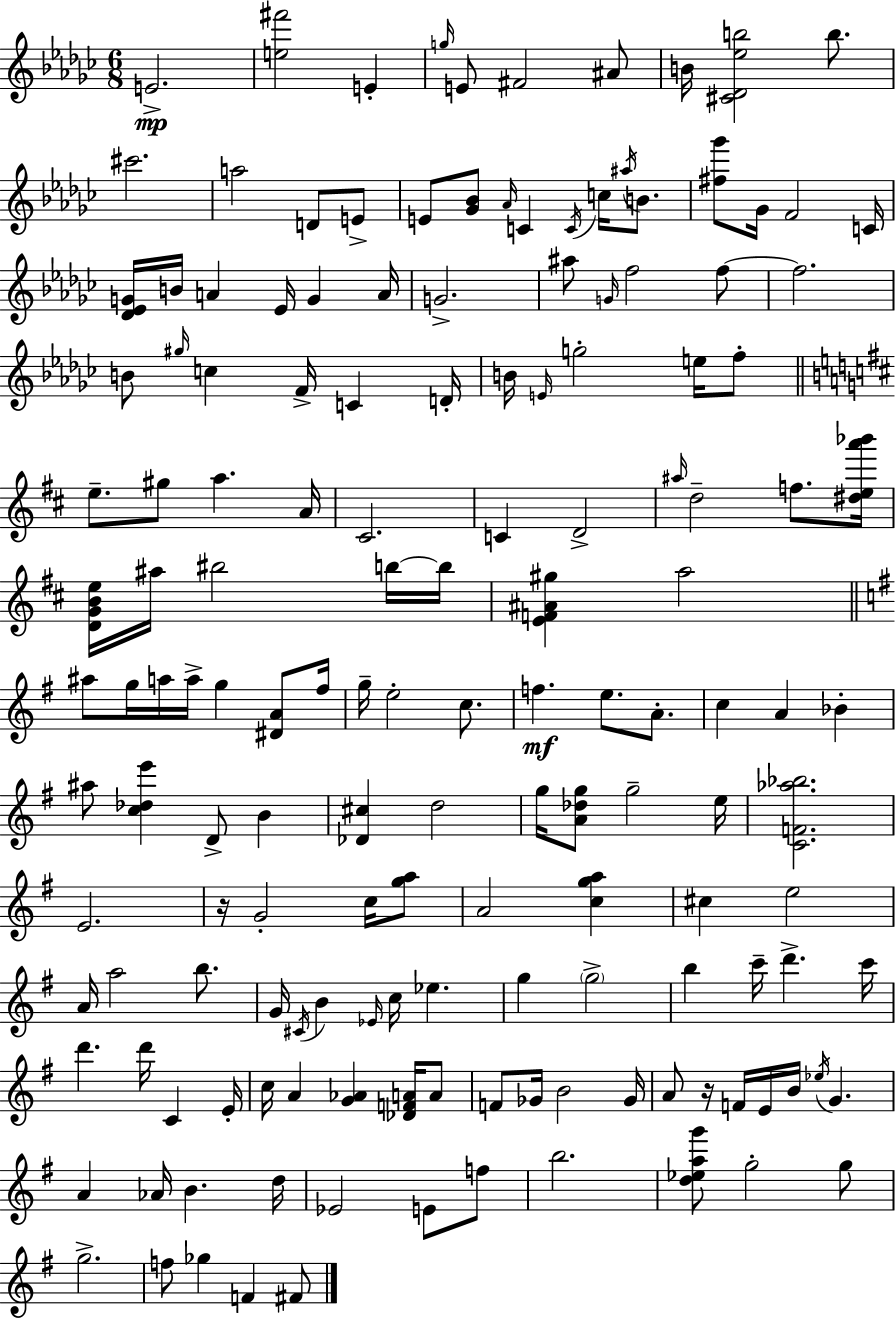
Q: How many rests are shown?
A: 2